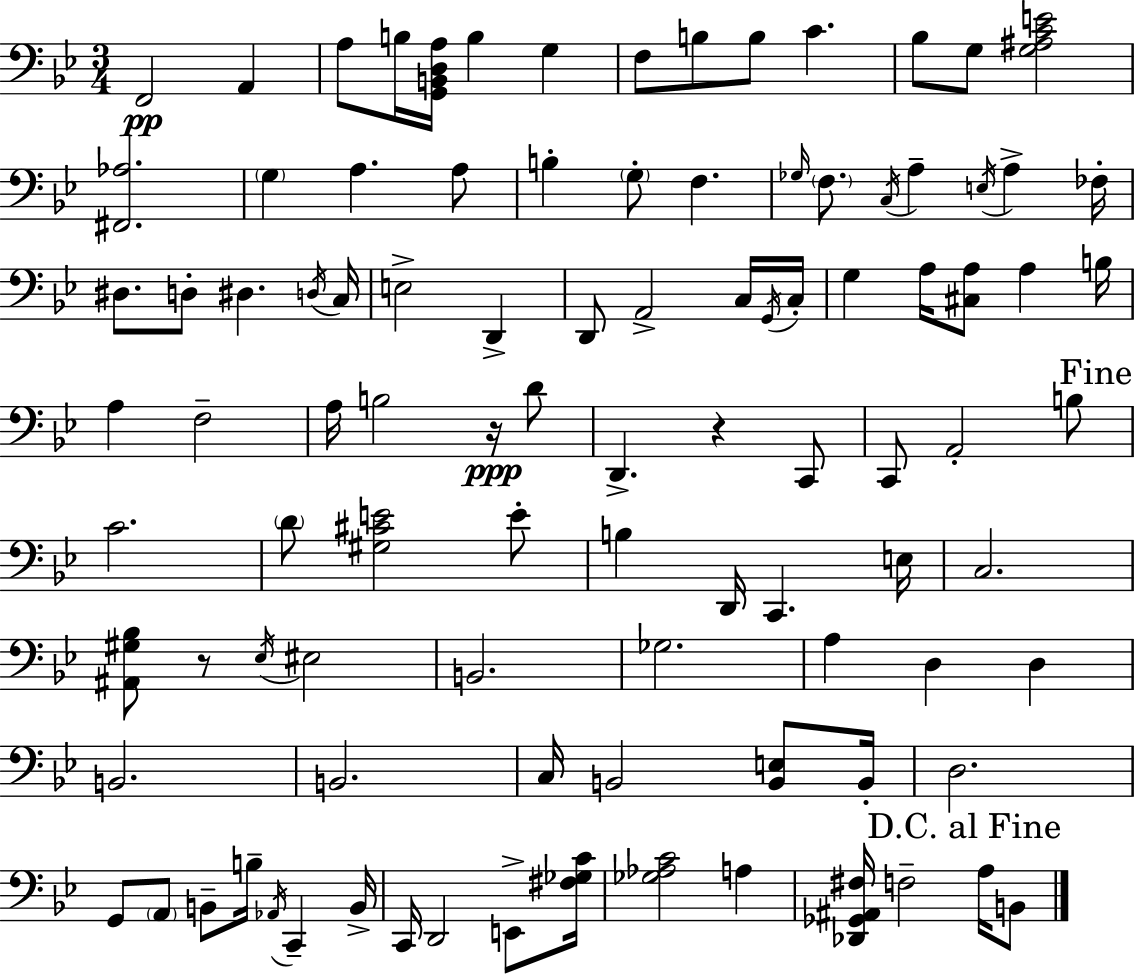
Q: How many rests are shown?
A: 3